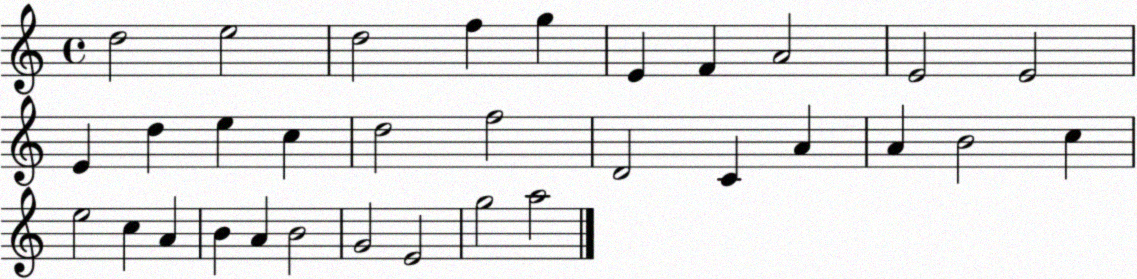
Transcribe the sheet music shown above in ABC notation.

X:1
T:
M:C
L:1/8
K:C
d4 e4 | d4 f2 g2 | E2 F2 A4 | E4 E4 |
E2 d2 e2 c2 | d4 f4 | D4 C2 A2 | A2 B4 c2 |
e4 c2 A2 | B2 A2 B4 | G4 E4 | g4 a4 |]